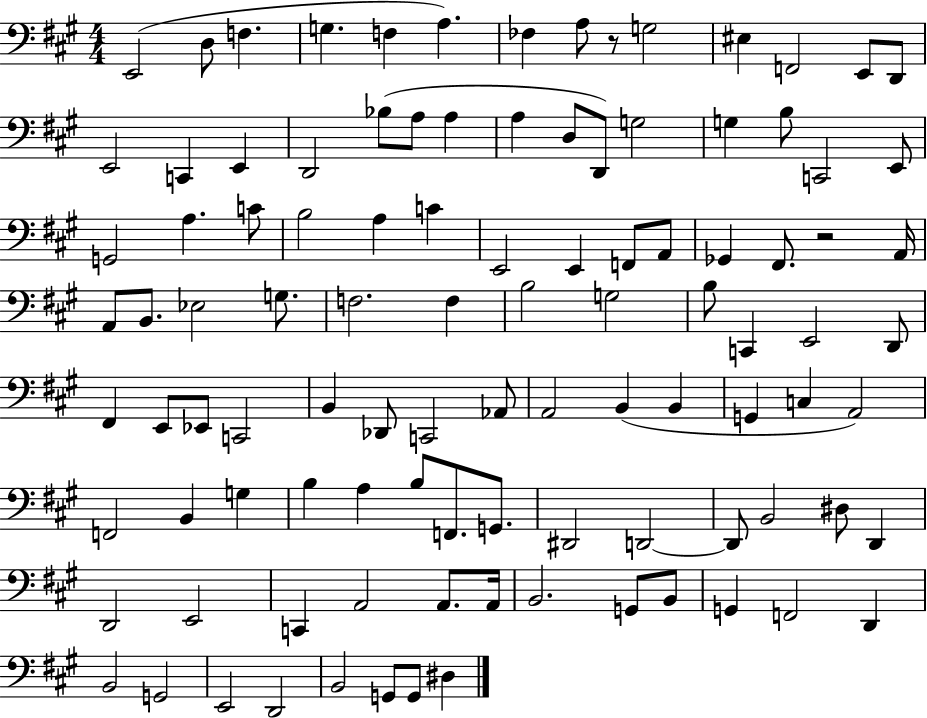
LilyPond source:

{
  \clef bass
  \numericTimeSignature
  \time 4/4
  \key a \major
  e,2( d8 f4. | g4. f4 a4.) | fes4 a8 r8 g2 | eis4 f,2 e,8 d,8 | \break e,2 c,4 e,4 | d,2 bes8( a8 a4 | a4 d8 d,8) g2 | g4 b8 c,2 e,8 | \break g,2 a4. c'8 | b2 a4 c'4 | e,2 e,4 f,8 a,8 | ges,4 fis,8. r2 a,16 | \break a,8 b,8. ees2 g8. | f2. f4 | b2 g2 | b8 c,4 e,2 d,8 | \break fis,4 e,8 ees,8 c,2 | b,4 des,8 c,2 aes,8 | a,2 b,4( b,4 | g,4 c4 a,2) | \break f,2 b,4 g4 | b4 a4 b8 f,8. g,8. | dis,2 d,2~ | d,8 b,2 dis8 d,4 | \break d,2 e,2 | c,4 a,2 a,8. a,16 | b,2. g,8 b,8 | g,4 f,2 d,4 | \break b,2 g,2 | e,2 d,2 | b,2 g,8 g,8 dis4 | \bar "|."
}